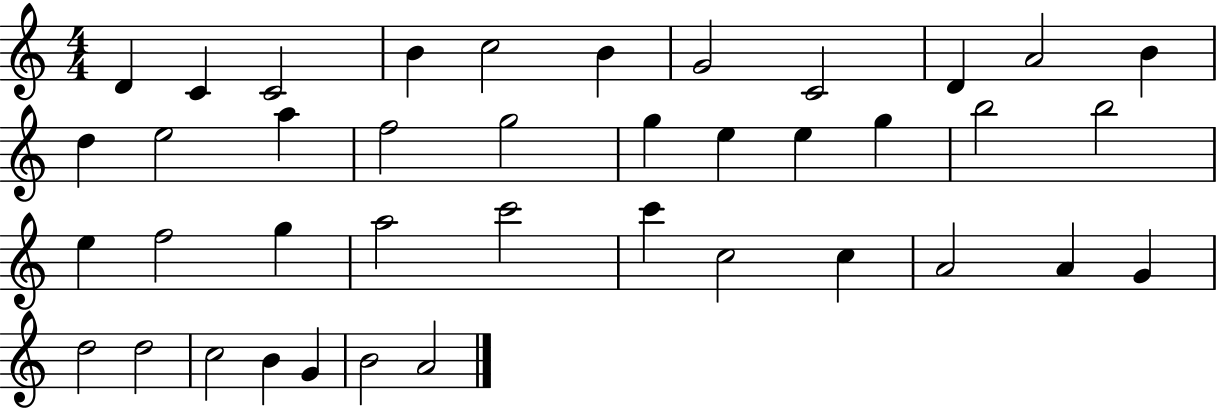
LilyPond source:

{
  \clef treble
  \numericTimeSignature
  \time 4/4
  \key c \major
  d'4 c'4 c'2 | b'4 c''2 b'4 | g'2 c'2 | d'4 a'2 b'4 | \break d''4 e''2 a''4 | f''2 g''2 | g''4 e''4 e''4 g''4 | b''2 b''2 | \break e''4 f''2 g''4 | a''2 c'''2 | c'''4 c''2 c''4 | a'2 a'4 g'4 | \break d''2 d''2 | c''2 b'4 g'4 | b'2 a'2 | \bar "|."
}